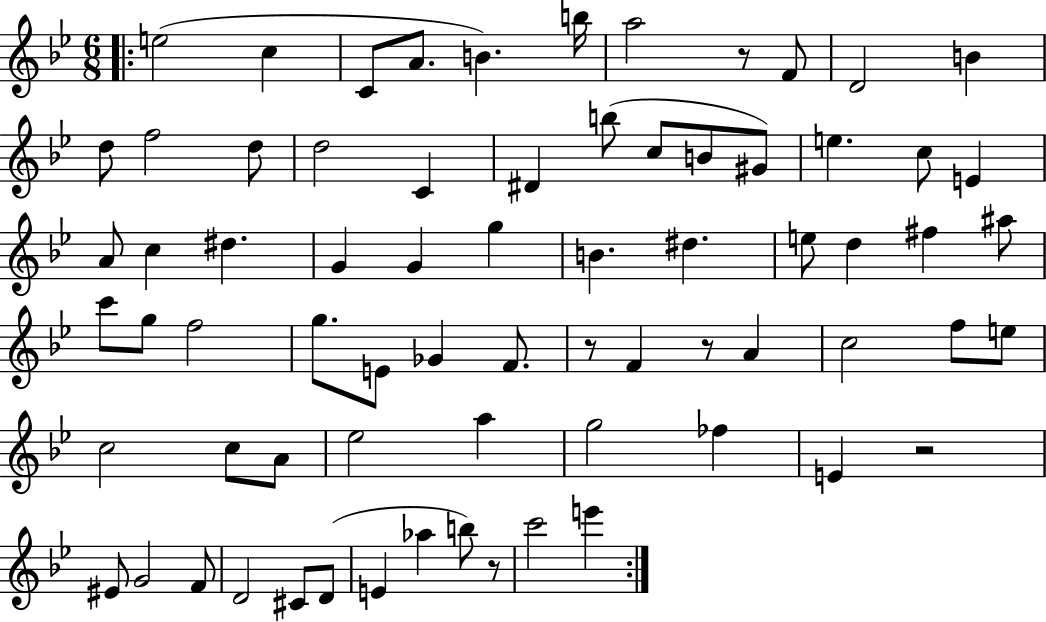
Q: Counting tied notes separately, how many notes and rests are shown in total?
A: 71